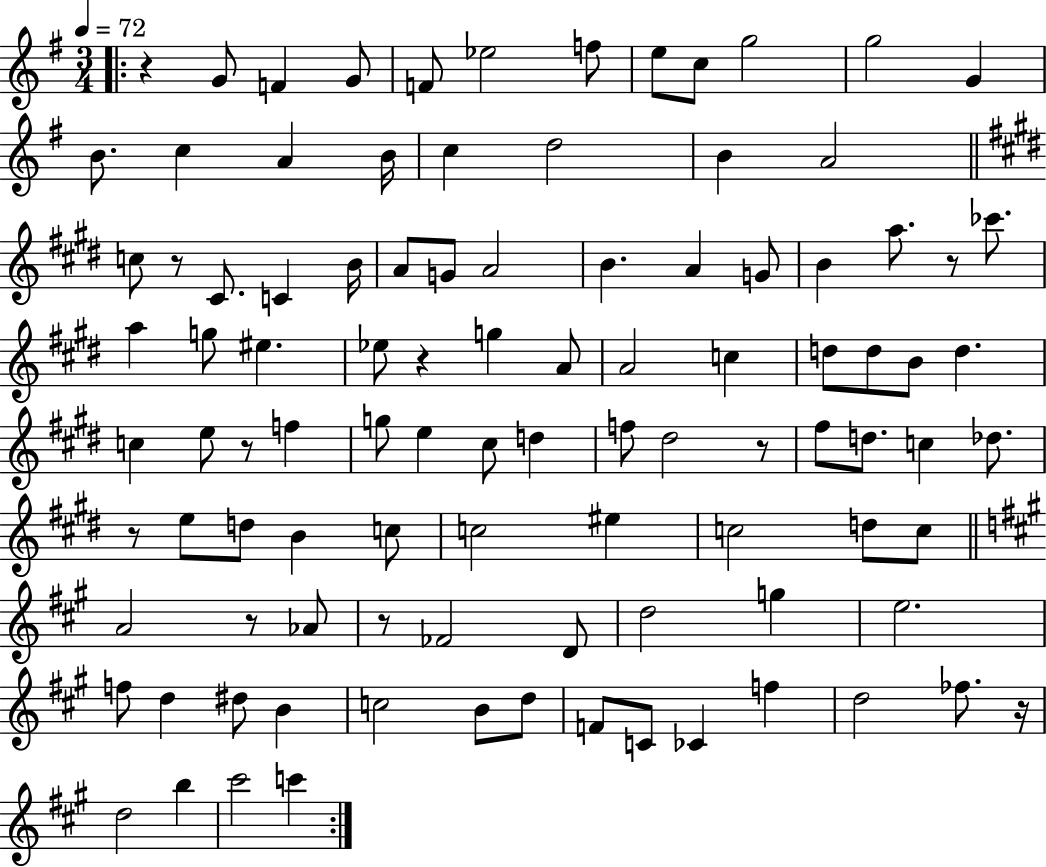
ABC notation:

X:1
T:
M:3/4
L:1/8
Q:1/4=72
K:G
|: z2 G =F2 G | =F _e4 =f | e c g4 | g4 G2 |
B3/2 c2 A2 B/2 | c2 d4 | B2 A4 ||
K:E
=c z ^C3/2 =C2 B/2 | A =G A4 | B3 A2 =G | B2 a3/2 z _c'3/2 |
a2 =g ^e3 | _e z2 =g2 A | A4 =c2 | =d =d B =d3 |
=c2 e z =f2 | =g e2 c =d2 | =f d4 z | f =d3/2 =c2 _d3/2 |
z e =d B2 =c | =c4 ^e2 | =c4 =d =c ||
K:A
A4 z _A | z _F4 D | d4 =g2 | e6 |
=f d2 ^d B2 | =c4 B d | =F =C _C2 =f2 | d4 _f3/2 z/2 |
d4 b2 | c'4 =c'2 :|